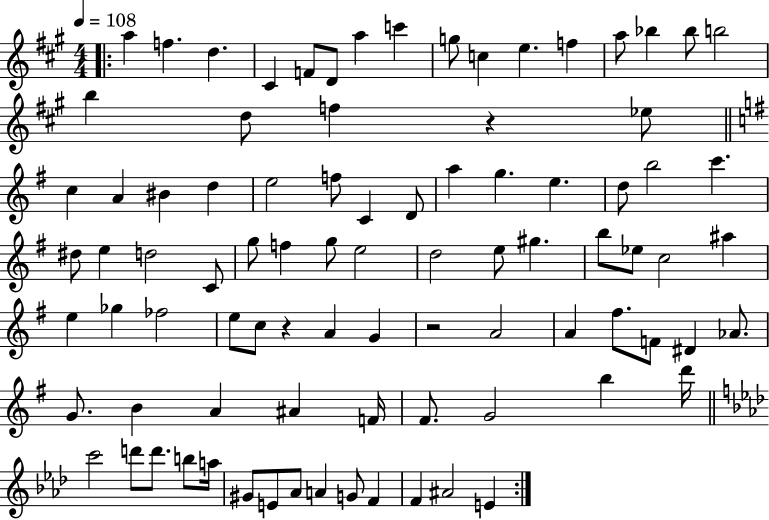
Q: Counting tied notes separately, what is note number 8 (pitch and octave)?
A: C6